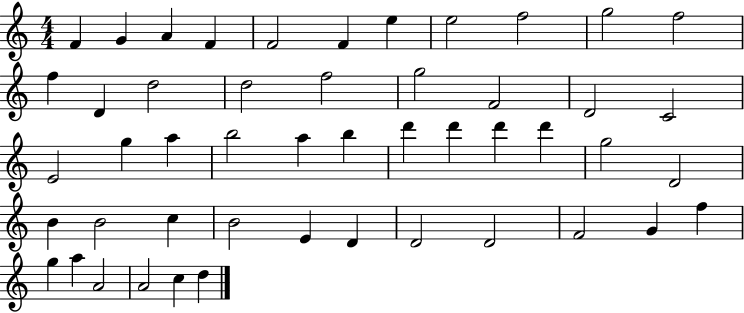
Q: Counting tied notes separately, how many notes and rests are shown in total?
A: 49